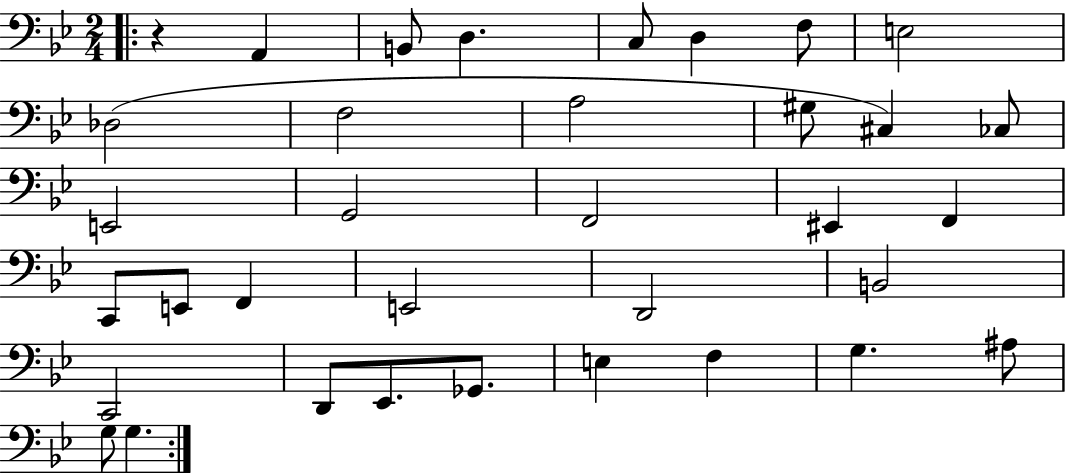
{
  \clef bass
  \numericTimeSignature
  \time 2/4
  \key bes \major
  \repeat volta 2 { \bar ".|:" r4 a,4 | b,8 d4. | c8 d4 f8 | e2 | \break des2( | f2 | a2 | gis8 cis4) ces8 | \break e,2 | g,2 | f,2 | eis,4 f,4 | \break c,8 e,8 f,4 | e,2 | d,2 | b,2 | \break c,2 | d,8 ees,8. ges,8. | e4 f4 | g4. ais8 | \break g8 g4. | }
}